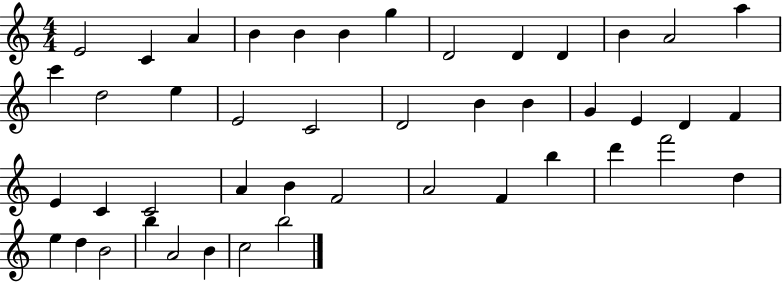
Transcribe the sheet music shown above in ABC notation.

X:1
T:
M:4/4
L:1/8
K:C
E4 C2 A2 | B2 B2 B2 g2 | D4 D2 D2 | B2 A4 a2 |
c'2 d4 e2 | E4 C4 | D4 B2 B2 | G2 E2 D2 F2 |
E2 C2 C4 | A2 B2 F4 | A4 F2 b2 | d'2 f'4 d2 |
e2 d2 B4 | b2 A4 B2 | c4 b4 |]